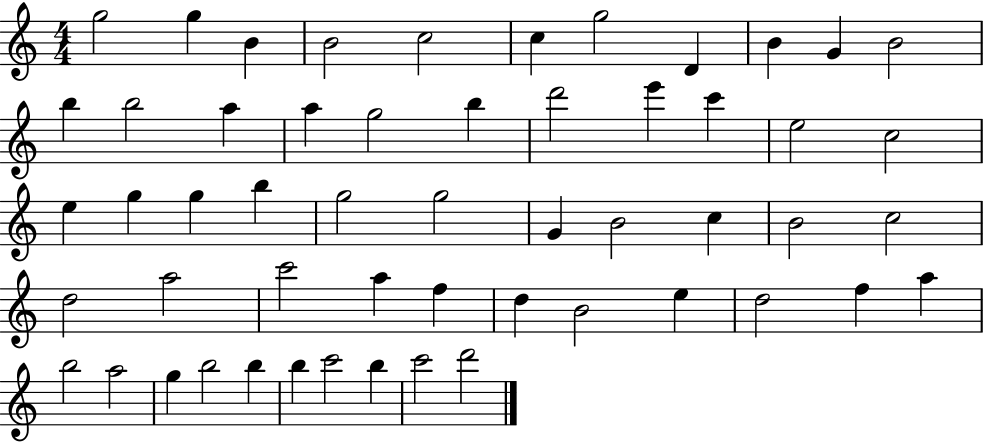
G5/h G5/q B4/q B4/h C5/h C5/q G5/h D4/q B4/q G4/q B4/h B5/q B5/h A5/q A5/q G5/h B5/q D6/h E6/q C6/q E5/h C5/h E5/q G5/q G5/q B5/q G5/h G5/h G4/q B4/h C5/q B4/h C5/h D5/h A5/h C6/h A5/q F5/q D5/q B4/h E5/q D5/h F5/q A5/q B5/h A5/h G5/q B5/h B5/q B5/q C6/h B5/q C6/h D6/h